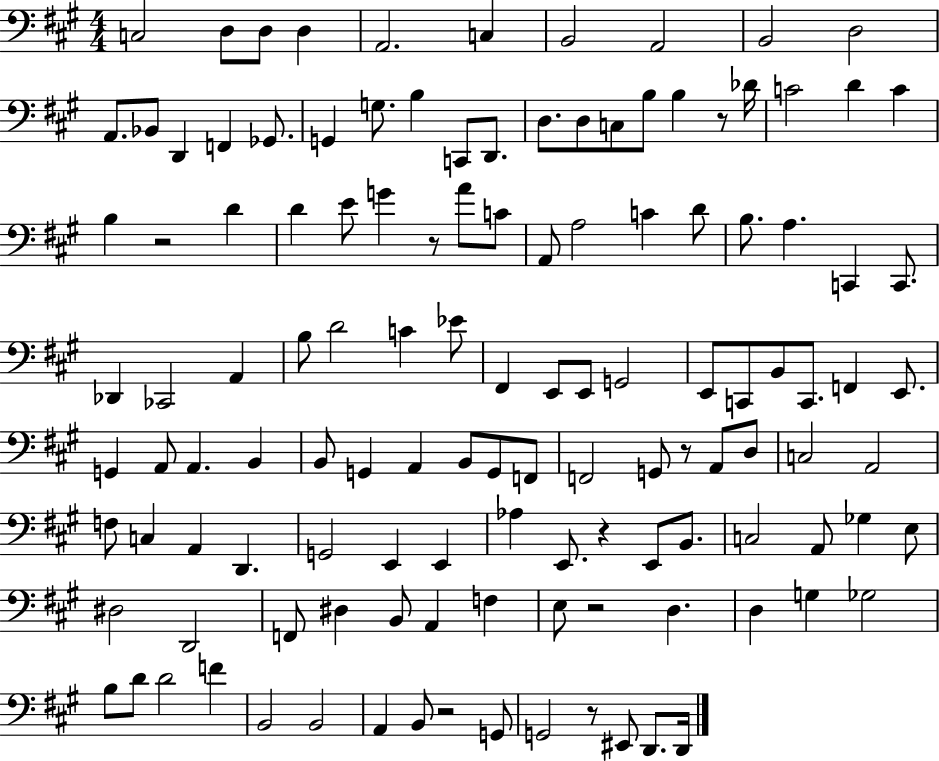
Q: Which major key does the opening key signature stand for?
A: A major